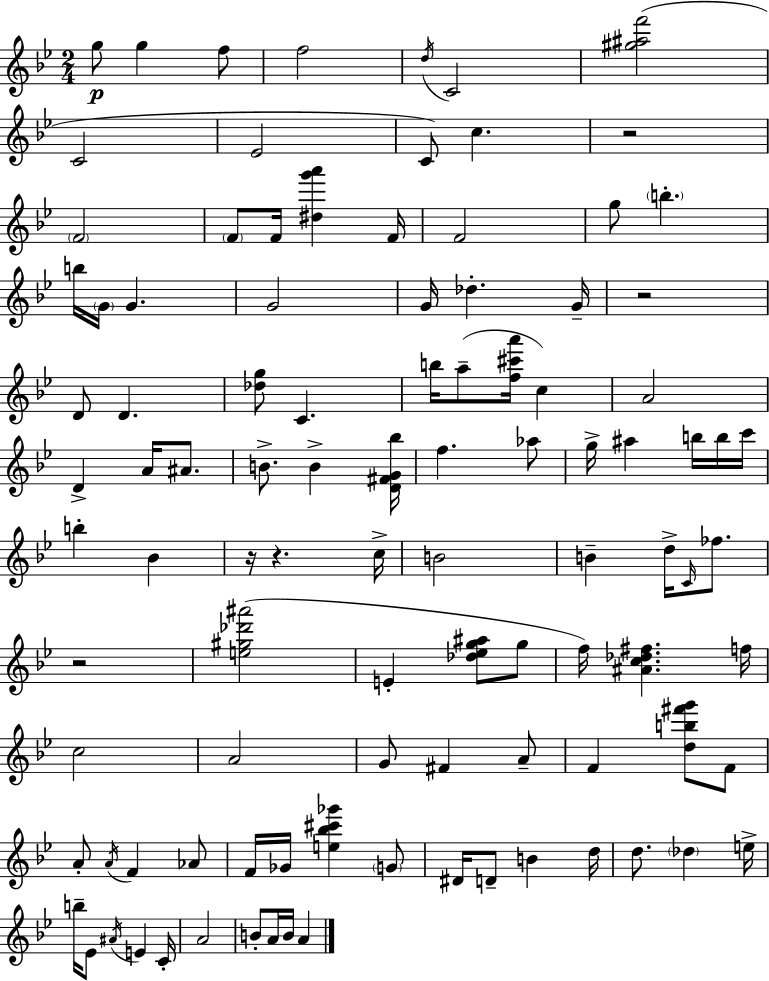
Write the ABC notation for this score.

X:1
T:
M:2/4
L:1/8
K:Bb
!p!g g2 f | f4 | {/d/2} C4 | ([^g^af']4 |
C4 | E4 | C) c3 | z4 |
F4 | F F/2 [^dg'a']2 F/2 | F4 | g .=b3 |
=b/2 G/2 G3 | G4 | G/2 ._d3 !tenuto!G/2 | z4 |
D D3 | [_dg] C3 | =b/2 (!tenuto!a [f^c'a']/2 =c2) | A4 |
!accent!D2 A/2 ^A3/2 | !accent!=B3/2 !accent!=B2 [D^FG_b]/2 | f3 _a | !accent!g/2 ^a2 =b/2 =b/2 c'/2 |
.=b2 _B2 | z/2 z3 !accent!c/2 | =B4 | !tenuto!=B2 !accent!d/2 {C/2} _f3/2 |
z4 | ([=e^g_d'^a']4 | .=E2 [_d_eg^a] g | f/2) [^Ac_d^f]3 =f/2 |
c4 | A4 | G ^F2 !tenuto!A | F2 [d=b^f'g'] =F |
.A {/A/2} F2 _A | F/2 _G/2 [=eb^c'_g']2 =G | ^D/2 !tenuto!=D =B2 =d/2 | d3/2 _d2 !accent!=e/2 |
!tenuto!=b/2 E {/^A/2} =E2 .C/2 | A4 | .=B A/2 =B/2 A2 |]